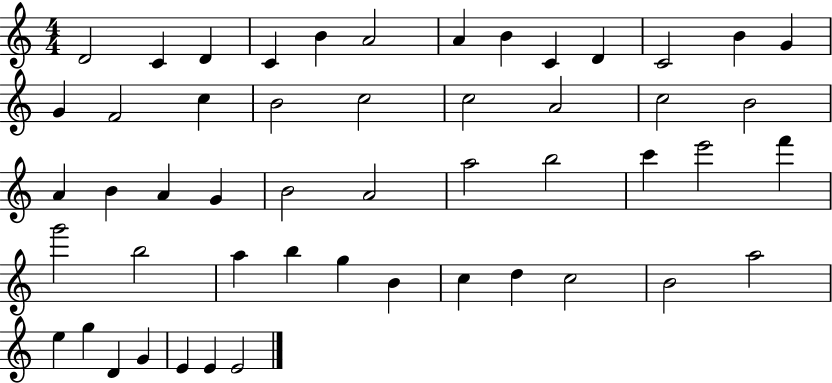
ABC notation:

X:1
T:
M:4/4
L:1/8
K:C
D4 C2 D2 | C2 B2 A4 | A2 B2 C2 D2 | C4 B2 G2 |
G2 F4 c2 | B4 c4 | c4 A4 | c4 B4 |
A2 B2 A2 G2 | B4 A4 | a4 b4 | c'2 e'4 f'2 |
g'4 b4 | a2 b2 g2 B2 | c2 d2 c4 | B4 a4 |
e2 g2 D2 G2 | E2 E2 E4 |]